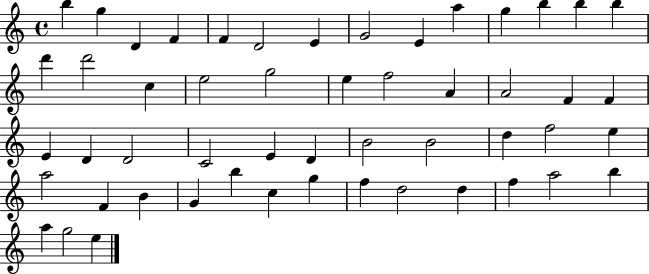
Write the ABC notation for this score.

X:1
T:
M:C
L:1/8
K:C
b2 g2 D2 F2 | F2 D4 E2 | G4 E2 a2 | g2 b2 b2 b2 |
d'2 d'4 c2 | e4 g4 | e2 f4 A2 | A4 F2 F2 |
E2 D2 D4 | C4 E2 D2 | B4 B4 | d2 f4 e2 |
a4 F2 B2 | G2 b2 c2 g2 | f2 d4 d2 | f2 a4 b2 |
a2 g4 e2 |]